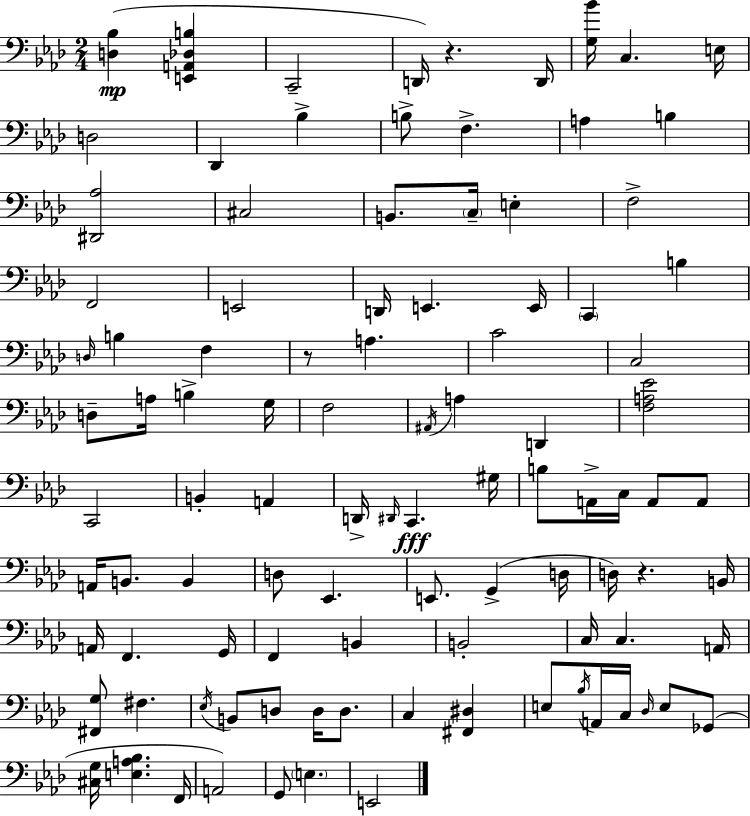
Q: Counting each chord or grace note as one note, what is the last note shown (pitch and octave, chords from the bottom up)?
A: E2